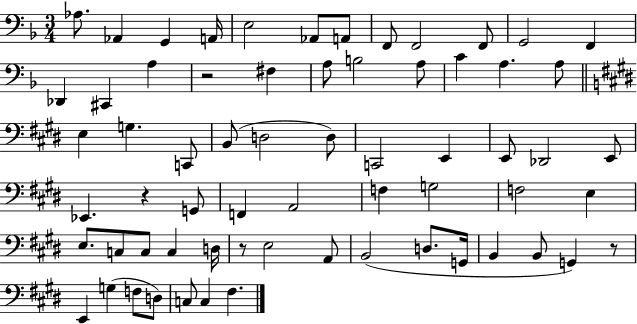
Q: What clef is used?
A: bass